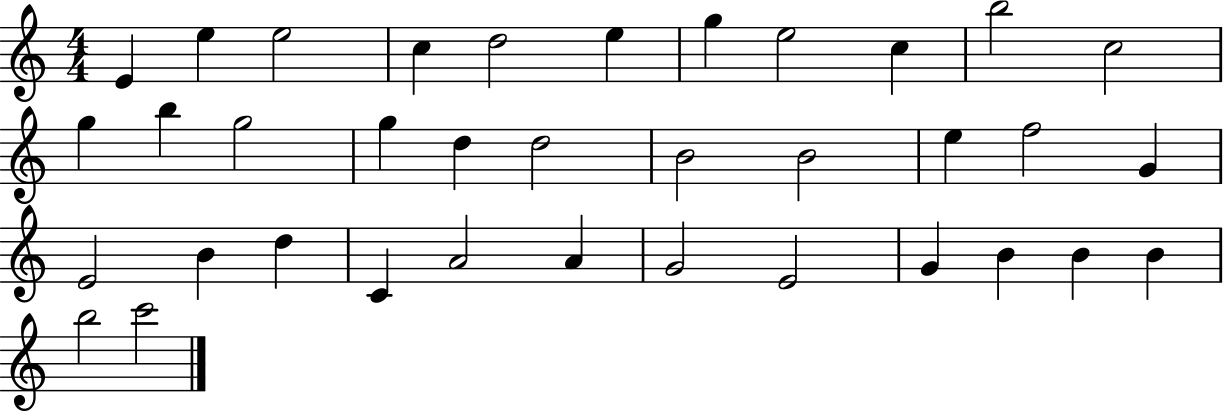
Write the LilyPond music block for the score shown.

{
  \clef treble
  \numericTimeSignature
  \time 4/4
  \key c \major
  e'4 e''4 e''2 | c''4 d''2 e''4 | g''4 e''2 c''4 | b''2 c''2 | \break g''4 b''4 g''2 | g''4 d''4 d''2 | b'2 b'2 | e''4 f''2 g'4 | \break e'2 b'4 d''4 | c'4 a'2 a'4 | g'2 e'2 | g'4 b'4 b'4 b'4 | \break b''2 c'''2 | \bar "|."
}